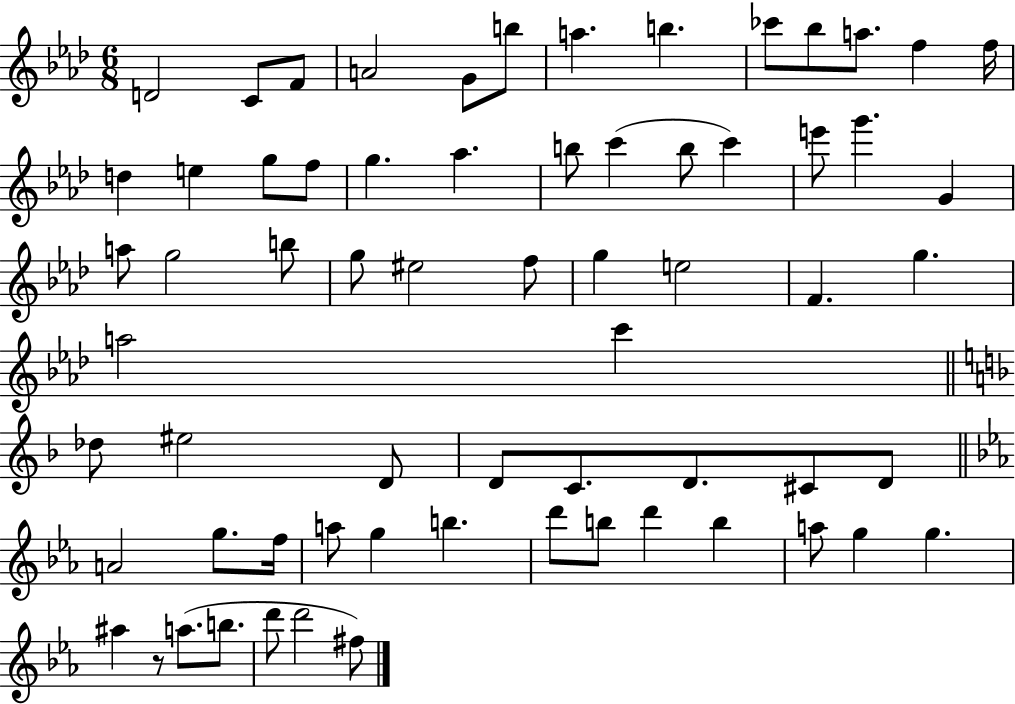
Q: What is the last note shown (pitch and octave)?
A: F#5